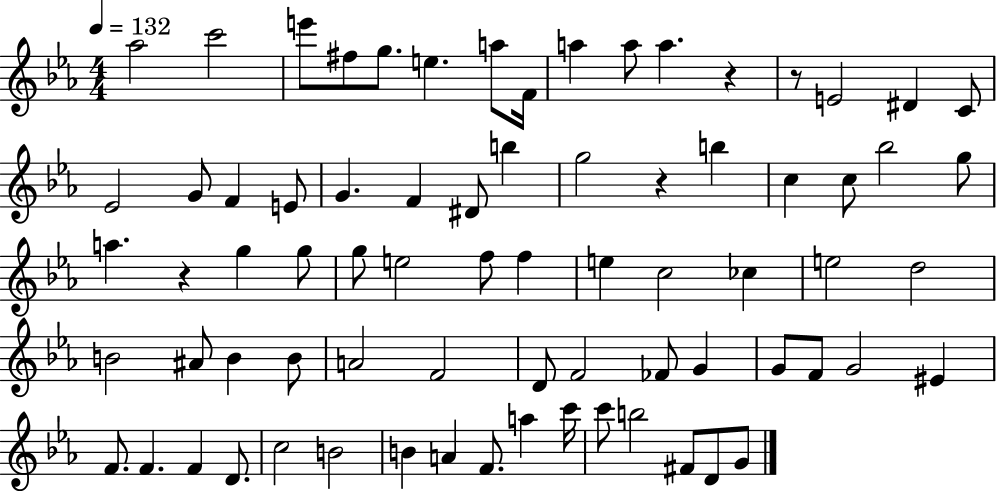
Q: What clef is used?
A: treble